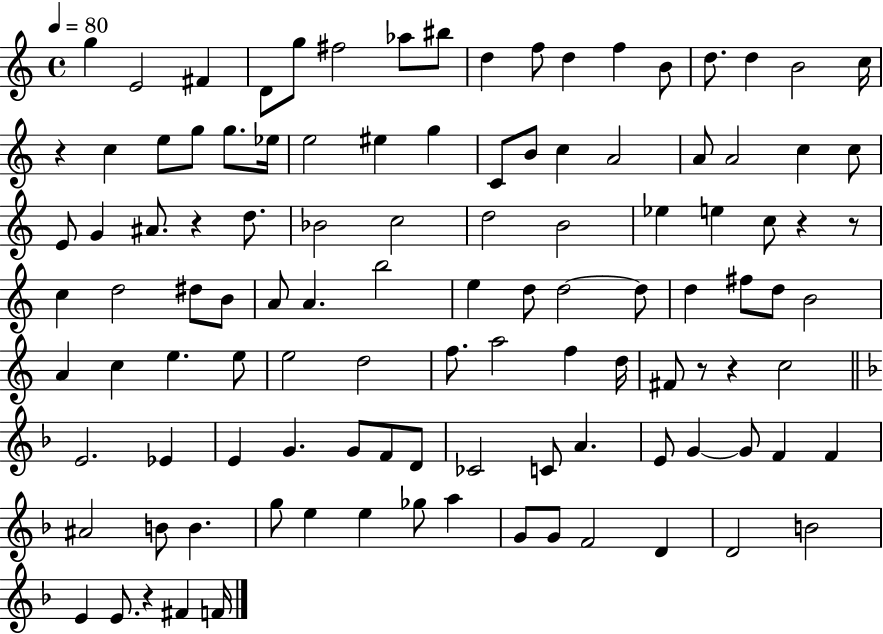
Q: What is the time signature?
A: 4/4